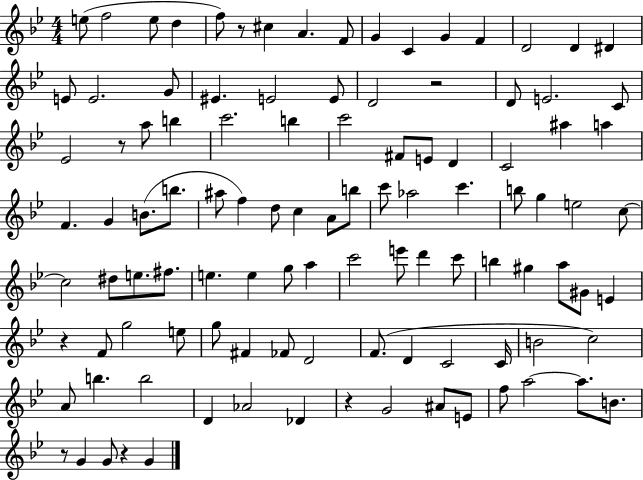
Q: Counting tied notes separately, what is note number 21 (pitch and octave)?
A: E4